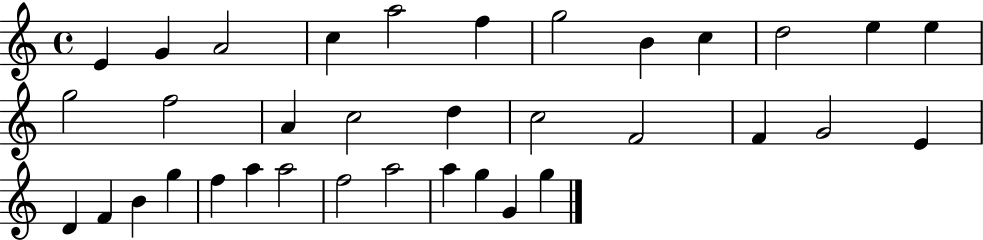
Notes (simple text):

E4/q G4/q A4/h C5/q A5/h F5/q G5/h B4/q C5/q D5/h E5/q E5/q G5/h F5/h A4/q C5/h D5/q C5/h F4/h F4/q G4/h E4/q D4/q F4/q B4/q G5/q F5/q A5/q A5/h F5/h A5/h A5/q G5/q G4/q G5/q